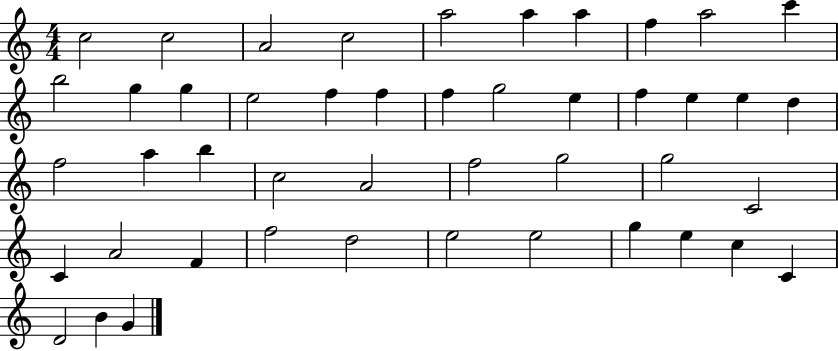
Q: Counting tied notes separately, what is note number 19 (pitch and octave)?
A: E5